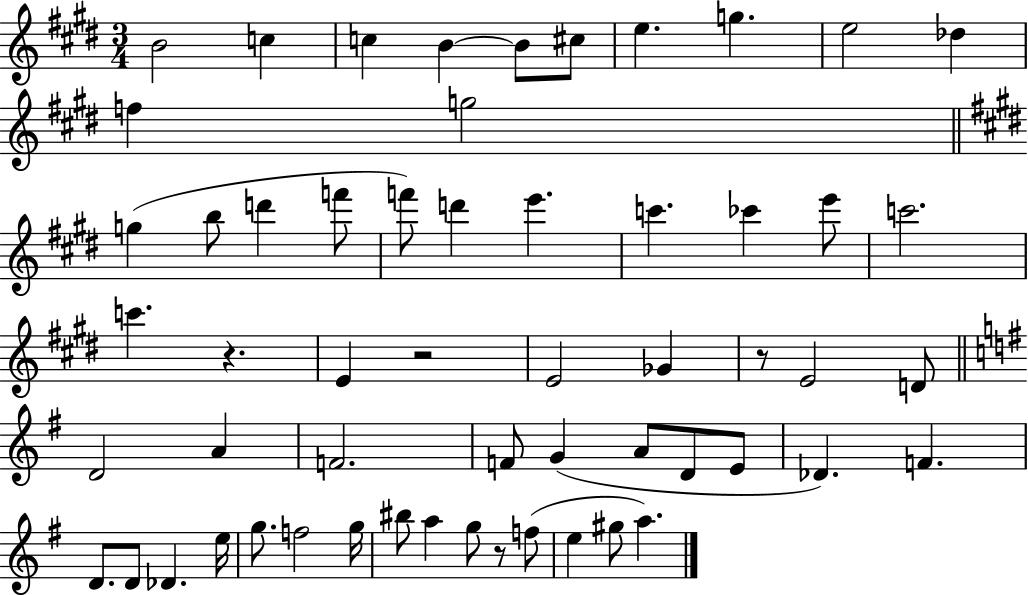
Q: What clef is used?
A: treble